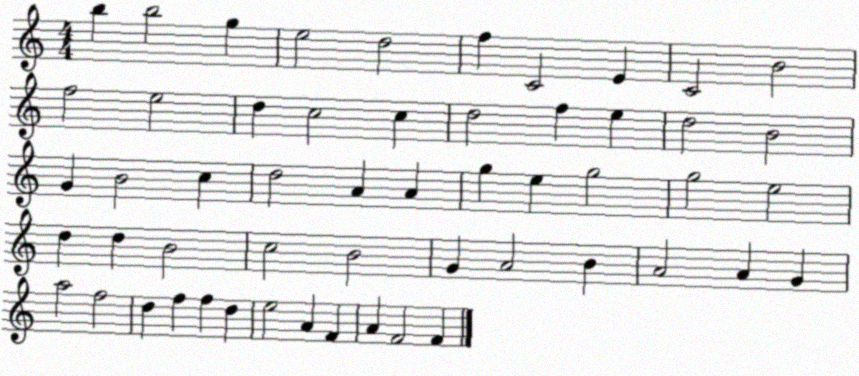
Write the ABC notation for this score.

X:1
T:
M:4/4
L:1/8
K:C
b2 b4 g2 | e4 d4 | f2 C4 E2 | C4 B4 |
f4 e4 | d2 c4 c2 | d4 f2 e2 | d4 B4 |
G2 B4 c2 | d4 A2 A2 | g2 e2 g4 | g4 e4 |
d2 d2 B4 | c4 B4 | G2 A4 B2 | A4 A2 G2 |
a4 f4 | d2 f2 f2 d2 | e4 A2 F2 | A2 F4 F2 |]